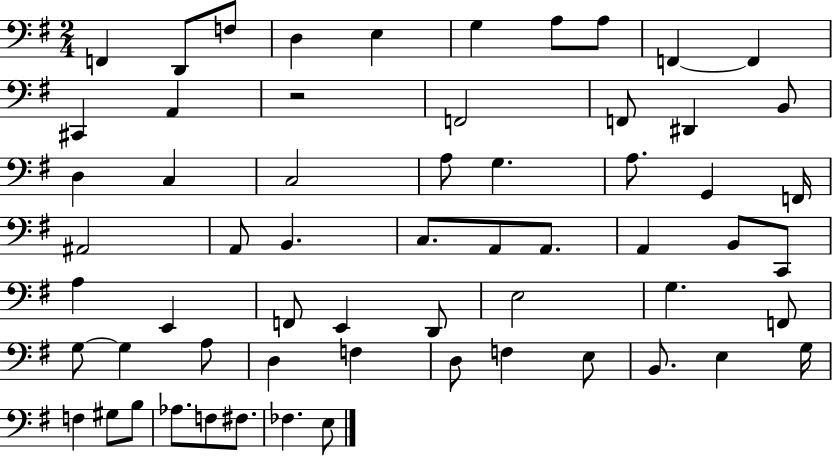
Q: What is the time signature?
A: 2/4